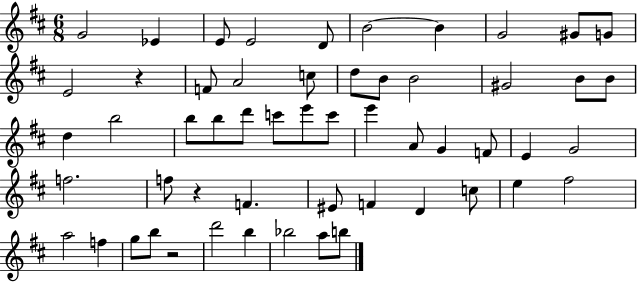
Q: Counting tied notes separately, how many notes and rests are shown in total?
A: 55